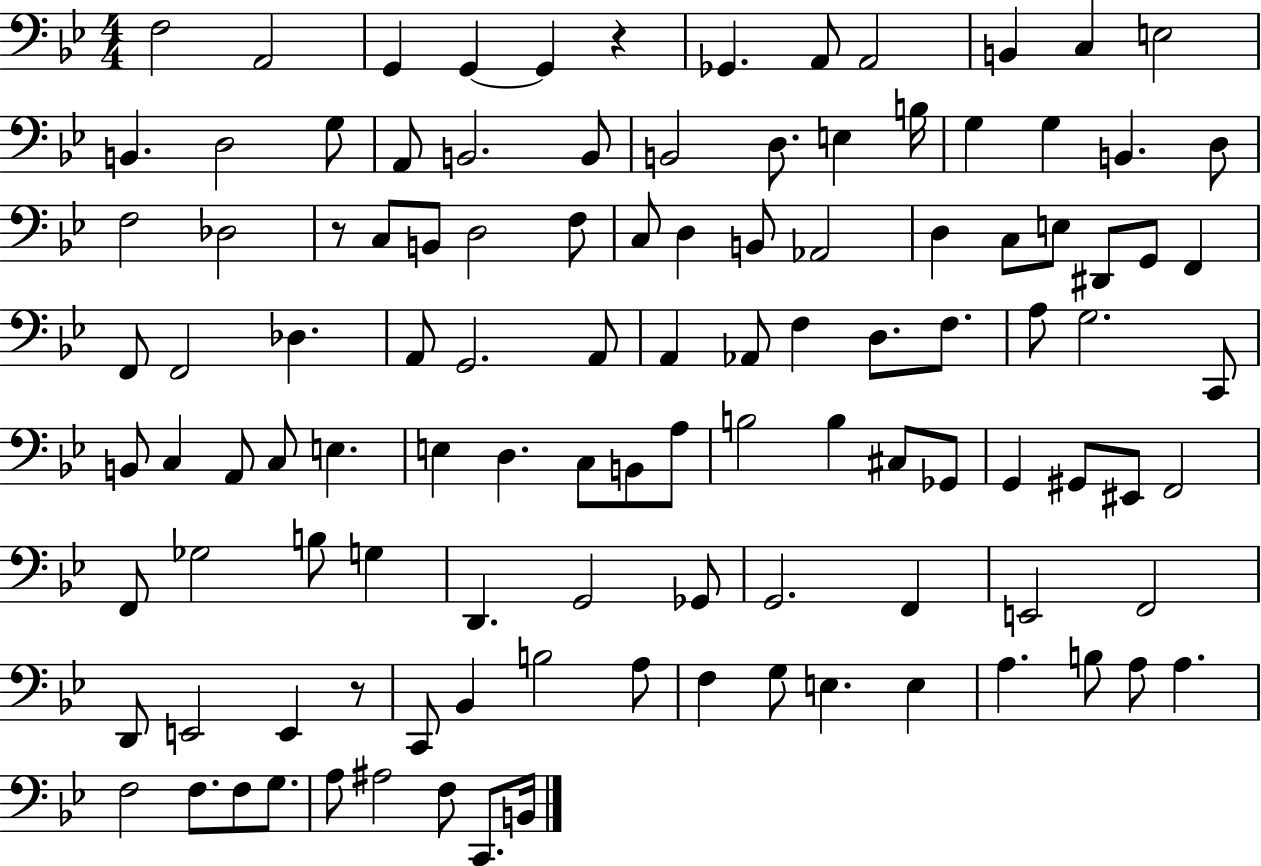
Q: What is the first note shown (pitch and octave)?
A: F3